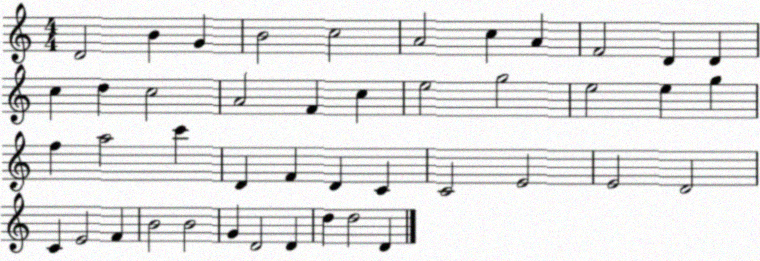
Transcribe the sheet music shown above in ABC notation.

X:1
T:
M:4/4
L:1/8
K:C
D4 B2 G2 | B4 c4 | A4 c2 A2 | F4 D2 D2 |
c2 d2 c4 | A4 F2 c2 | e4 g4 | e4 e2 g2 |
f2 a4 c'2 | D2 F2 D2 C2 | C4 E4 | E4 D4 |
C2 E4 F2 | B4 B4 | G2 D4 D2 | d2 d4 D2 |]